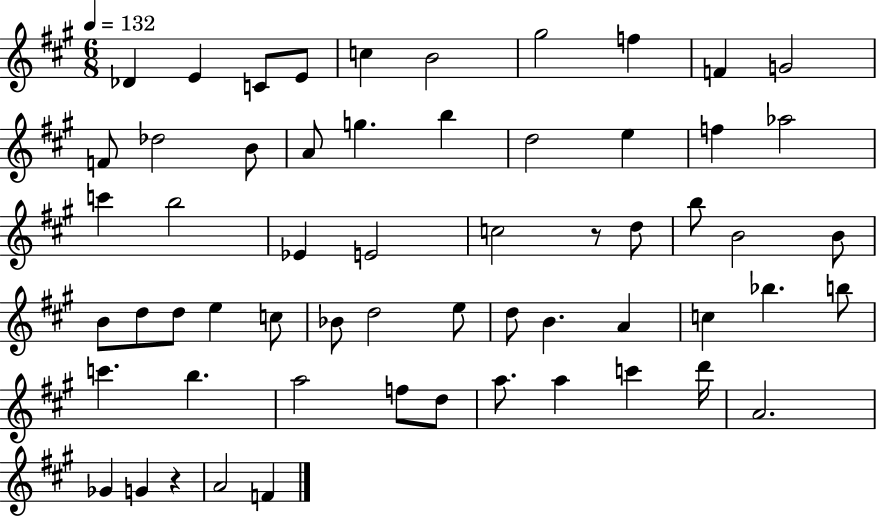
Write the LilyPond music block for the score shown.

{
  \clef treble
  \numericTimeSignature
  \time 6/8
  \key a \major
  \tempo 4 = 132
  des'4 e'4 c'8 e'8 | c''4 b'2 | gis''2 f''4 | f'4 g'2 | \break f'8 des''2 b'8 | a'8 g''4. b''4 | d''2 e''4 | f''4 aes''2 | \break c'''4 b''2 | ees'4 e'2 | c''2 r8 d''8 | b''8 b'2 b'8 | \break b'8 d''8 d''8 e''4 c''8 | bes'8 d''2 e''8 | d''8 b'4. a'4 | c''4 bes''4. b''8 | \break c'''4. b''4. | a''2 f''8 d''8 | a''8. a''4 c'''4 d'''16 | a'2. | \break ges'4 g'4 r4 | a'2 f'4 | \bar "|."
}